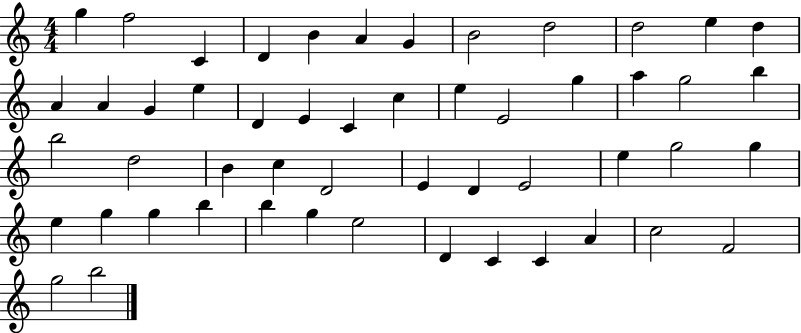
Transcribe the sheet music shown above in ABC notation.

X:1
T:
M:4/4
L:1/8
K:C
g2 f4 C2 | D2 B2 A2 G2 | B4 d4 | d4 e2 d2 |
A2 A2 G2 e2 | D2 E2 C2 c2 | e2 E4 g2 | a2 g4 b2 |
b4 d4 | B2 c2 D4 | E2 D2 E4 | e2 g4 g2 |
e2 g2 g2 b2 | b2 g2 e4 | D2 C2 C2 A2 | c4 F4 |
g4 b4 |]